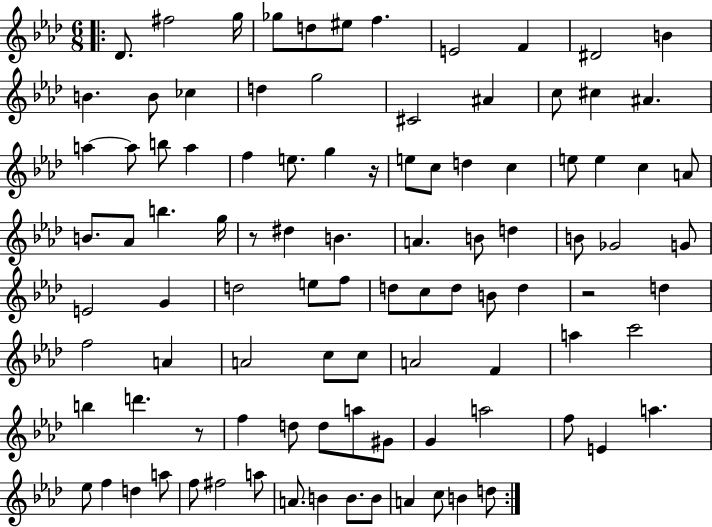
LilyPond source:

{
  \clef treble
  \numericTimeSignature
  \time 6/8
  \key aes \major
  \repeat volta 2 { \bar ".|:" des'8. fis''2 g''16 | ges''8 d''8 eis''8 f''4. | e'2 f'4 | dis'2 b'4 | \break b'4. b'8 ces''4 | d''4 g''2 | cis'2 ais'4 | c''8 cis''4 ais'4. | \break a''4~ a''8 b''8 a''4 | f''4 e''8. g''4 r16 | e''8 c''8 d''4 c''4 | e''8 e''4 c''4 a'8 | \break b'8. aes'8 b''4. g''16 | r8 dis''4 b'4. | a'4. b'8 d''4 | b'8 ges'2 g'8 | \break e'2 g'4 | d''2 e''8 f''8 | d''8 c''8 d''8 b'8 d''4 | r2 d''4 | \break f''2 a'4 | a'2 c''8 c''8 | a'2 f'4 | a''4 c'''2 | \break b''4 d'''4. r8 | f''4 d''8 d''8 a''8 gis'8 | g'4 a''2 | f''8 e'4 a''4. | \break ees''8 f''4 d''4 a''8 | f''8 fis''2 a''8 | a'8. b'4 b'8. b'8 | a'4 c''8 b'4 d''8 | \break }
}